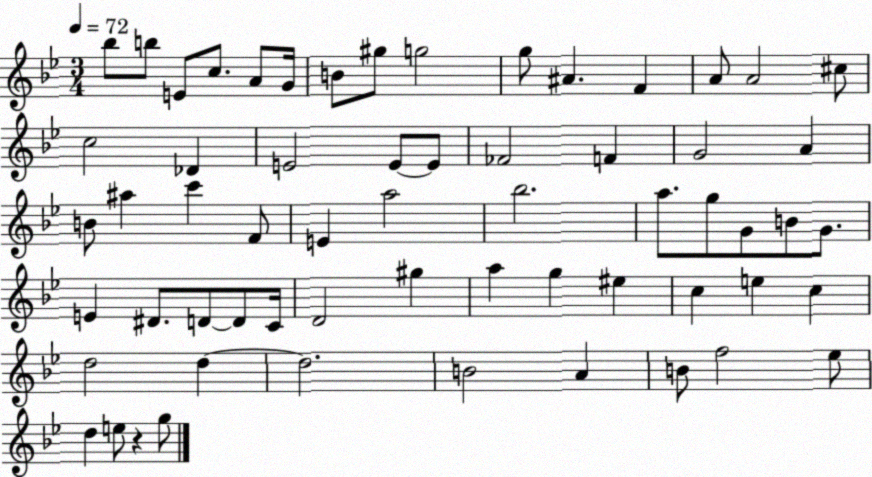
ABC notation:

X:1
T:
M:3/4
L:1/8
Q:1/4=72
K:Bb
b =b =E c3/2 A G/2 | =B ^g =g4 | g ^A3 F2 | A A4 ^c |
c4 _D2 | =E4 =E- =E | _F4 =F2 | G4 A2 |
=B ^a2 c'2 F | =E2 a4 | b6 | a3/2 g G =B G3/2 |
=E2 ^D3/2 =D- =D C/2 | D4 ^g2 | a2 g2 ^e2 | c2 =e2 c2 |
d4 d2- | d6 | =B4 A2 | =B f4 e |
d2 =e z2 g |]